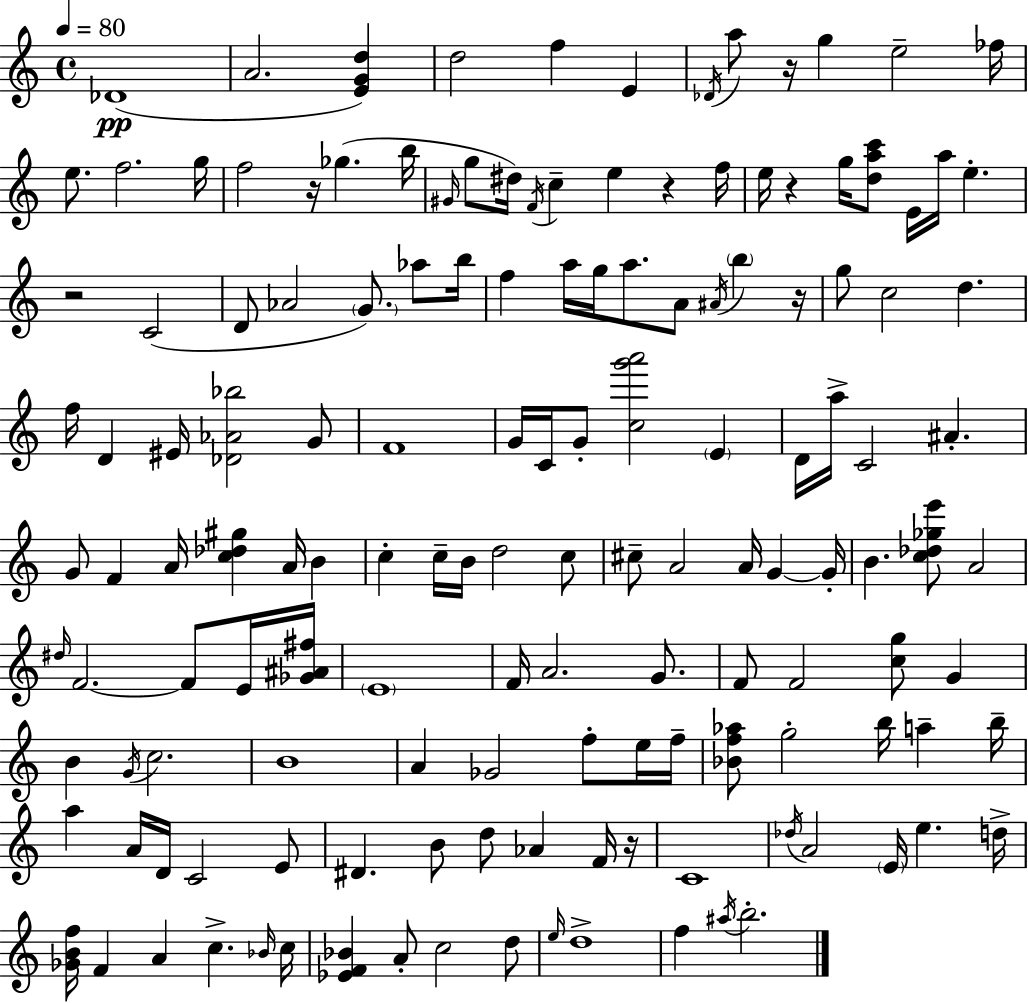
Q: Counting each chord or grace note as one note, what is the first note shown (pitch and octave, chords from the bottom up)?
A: Db4